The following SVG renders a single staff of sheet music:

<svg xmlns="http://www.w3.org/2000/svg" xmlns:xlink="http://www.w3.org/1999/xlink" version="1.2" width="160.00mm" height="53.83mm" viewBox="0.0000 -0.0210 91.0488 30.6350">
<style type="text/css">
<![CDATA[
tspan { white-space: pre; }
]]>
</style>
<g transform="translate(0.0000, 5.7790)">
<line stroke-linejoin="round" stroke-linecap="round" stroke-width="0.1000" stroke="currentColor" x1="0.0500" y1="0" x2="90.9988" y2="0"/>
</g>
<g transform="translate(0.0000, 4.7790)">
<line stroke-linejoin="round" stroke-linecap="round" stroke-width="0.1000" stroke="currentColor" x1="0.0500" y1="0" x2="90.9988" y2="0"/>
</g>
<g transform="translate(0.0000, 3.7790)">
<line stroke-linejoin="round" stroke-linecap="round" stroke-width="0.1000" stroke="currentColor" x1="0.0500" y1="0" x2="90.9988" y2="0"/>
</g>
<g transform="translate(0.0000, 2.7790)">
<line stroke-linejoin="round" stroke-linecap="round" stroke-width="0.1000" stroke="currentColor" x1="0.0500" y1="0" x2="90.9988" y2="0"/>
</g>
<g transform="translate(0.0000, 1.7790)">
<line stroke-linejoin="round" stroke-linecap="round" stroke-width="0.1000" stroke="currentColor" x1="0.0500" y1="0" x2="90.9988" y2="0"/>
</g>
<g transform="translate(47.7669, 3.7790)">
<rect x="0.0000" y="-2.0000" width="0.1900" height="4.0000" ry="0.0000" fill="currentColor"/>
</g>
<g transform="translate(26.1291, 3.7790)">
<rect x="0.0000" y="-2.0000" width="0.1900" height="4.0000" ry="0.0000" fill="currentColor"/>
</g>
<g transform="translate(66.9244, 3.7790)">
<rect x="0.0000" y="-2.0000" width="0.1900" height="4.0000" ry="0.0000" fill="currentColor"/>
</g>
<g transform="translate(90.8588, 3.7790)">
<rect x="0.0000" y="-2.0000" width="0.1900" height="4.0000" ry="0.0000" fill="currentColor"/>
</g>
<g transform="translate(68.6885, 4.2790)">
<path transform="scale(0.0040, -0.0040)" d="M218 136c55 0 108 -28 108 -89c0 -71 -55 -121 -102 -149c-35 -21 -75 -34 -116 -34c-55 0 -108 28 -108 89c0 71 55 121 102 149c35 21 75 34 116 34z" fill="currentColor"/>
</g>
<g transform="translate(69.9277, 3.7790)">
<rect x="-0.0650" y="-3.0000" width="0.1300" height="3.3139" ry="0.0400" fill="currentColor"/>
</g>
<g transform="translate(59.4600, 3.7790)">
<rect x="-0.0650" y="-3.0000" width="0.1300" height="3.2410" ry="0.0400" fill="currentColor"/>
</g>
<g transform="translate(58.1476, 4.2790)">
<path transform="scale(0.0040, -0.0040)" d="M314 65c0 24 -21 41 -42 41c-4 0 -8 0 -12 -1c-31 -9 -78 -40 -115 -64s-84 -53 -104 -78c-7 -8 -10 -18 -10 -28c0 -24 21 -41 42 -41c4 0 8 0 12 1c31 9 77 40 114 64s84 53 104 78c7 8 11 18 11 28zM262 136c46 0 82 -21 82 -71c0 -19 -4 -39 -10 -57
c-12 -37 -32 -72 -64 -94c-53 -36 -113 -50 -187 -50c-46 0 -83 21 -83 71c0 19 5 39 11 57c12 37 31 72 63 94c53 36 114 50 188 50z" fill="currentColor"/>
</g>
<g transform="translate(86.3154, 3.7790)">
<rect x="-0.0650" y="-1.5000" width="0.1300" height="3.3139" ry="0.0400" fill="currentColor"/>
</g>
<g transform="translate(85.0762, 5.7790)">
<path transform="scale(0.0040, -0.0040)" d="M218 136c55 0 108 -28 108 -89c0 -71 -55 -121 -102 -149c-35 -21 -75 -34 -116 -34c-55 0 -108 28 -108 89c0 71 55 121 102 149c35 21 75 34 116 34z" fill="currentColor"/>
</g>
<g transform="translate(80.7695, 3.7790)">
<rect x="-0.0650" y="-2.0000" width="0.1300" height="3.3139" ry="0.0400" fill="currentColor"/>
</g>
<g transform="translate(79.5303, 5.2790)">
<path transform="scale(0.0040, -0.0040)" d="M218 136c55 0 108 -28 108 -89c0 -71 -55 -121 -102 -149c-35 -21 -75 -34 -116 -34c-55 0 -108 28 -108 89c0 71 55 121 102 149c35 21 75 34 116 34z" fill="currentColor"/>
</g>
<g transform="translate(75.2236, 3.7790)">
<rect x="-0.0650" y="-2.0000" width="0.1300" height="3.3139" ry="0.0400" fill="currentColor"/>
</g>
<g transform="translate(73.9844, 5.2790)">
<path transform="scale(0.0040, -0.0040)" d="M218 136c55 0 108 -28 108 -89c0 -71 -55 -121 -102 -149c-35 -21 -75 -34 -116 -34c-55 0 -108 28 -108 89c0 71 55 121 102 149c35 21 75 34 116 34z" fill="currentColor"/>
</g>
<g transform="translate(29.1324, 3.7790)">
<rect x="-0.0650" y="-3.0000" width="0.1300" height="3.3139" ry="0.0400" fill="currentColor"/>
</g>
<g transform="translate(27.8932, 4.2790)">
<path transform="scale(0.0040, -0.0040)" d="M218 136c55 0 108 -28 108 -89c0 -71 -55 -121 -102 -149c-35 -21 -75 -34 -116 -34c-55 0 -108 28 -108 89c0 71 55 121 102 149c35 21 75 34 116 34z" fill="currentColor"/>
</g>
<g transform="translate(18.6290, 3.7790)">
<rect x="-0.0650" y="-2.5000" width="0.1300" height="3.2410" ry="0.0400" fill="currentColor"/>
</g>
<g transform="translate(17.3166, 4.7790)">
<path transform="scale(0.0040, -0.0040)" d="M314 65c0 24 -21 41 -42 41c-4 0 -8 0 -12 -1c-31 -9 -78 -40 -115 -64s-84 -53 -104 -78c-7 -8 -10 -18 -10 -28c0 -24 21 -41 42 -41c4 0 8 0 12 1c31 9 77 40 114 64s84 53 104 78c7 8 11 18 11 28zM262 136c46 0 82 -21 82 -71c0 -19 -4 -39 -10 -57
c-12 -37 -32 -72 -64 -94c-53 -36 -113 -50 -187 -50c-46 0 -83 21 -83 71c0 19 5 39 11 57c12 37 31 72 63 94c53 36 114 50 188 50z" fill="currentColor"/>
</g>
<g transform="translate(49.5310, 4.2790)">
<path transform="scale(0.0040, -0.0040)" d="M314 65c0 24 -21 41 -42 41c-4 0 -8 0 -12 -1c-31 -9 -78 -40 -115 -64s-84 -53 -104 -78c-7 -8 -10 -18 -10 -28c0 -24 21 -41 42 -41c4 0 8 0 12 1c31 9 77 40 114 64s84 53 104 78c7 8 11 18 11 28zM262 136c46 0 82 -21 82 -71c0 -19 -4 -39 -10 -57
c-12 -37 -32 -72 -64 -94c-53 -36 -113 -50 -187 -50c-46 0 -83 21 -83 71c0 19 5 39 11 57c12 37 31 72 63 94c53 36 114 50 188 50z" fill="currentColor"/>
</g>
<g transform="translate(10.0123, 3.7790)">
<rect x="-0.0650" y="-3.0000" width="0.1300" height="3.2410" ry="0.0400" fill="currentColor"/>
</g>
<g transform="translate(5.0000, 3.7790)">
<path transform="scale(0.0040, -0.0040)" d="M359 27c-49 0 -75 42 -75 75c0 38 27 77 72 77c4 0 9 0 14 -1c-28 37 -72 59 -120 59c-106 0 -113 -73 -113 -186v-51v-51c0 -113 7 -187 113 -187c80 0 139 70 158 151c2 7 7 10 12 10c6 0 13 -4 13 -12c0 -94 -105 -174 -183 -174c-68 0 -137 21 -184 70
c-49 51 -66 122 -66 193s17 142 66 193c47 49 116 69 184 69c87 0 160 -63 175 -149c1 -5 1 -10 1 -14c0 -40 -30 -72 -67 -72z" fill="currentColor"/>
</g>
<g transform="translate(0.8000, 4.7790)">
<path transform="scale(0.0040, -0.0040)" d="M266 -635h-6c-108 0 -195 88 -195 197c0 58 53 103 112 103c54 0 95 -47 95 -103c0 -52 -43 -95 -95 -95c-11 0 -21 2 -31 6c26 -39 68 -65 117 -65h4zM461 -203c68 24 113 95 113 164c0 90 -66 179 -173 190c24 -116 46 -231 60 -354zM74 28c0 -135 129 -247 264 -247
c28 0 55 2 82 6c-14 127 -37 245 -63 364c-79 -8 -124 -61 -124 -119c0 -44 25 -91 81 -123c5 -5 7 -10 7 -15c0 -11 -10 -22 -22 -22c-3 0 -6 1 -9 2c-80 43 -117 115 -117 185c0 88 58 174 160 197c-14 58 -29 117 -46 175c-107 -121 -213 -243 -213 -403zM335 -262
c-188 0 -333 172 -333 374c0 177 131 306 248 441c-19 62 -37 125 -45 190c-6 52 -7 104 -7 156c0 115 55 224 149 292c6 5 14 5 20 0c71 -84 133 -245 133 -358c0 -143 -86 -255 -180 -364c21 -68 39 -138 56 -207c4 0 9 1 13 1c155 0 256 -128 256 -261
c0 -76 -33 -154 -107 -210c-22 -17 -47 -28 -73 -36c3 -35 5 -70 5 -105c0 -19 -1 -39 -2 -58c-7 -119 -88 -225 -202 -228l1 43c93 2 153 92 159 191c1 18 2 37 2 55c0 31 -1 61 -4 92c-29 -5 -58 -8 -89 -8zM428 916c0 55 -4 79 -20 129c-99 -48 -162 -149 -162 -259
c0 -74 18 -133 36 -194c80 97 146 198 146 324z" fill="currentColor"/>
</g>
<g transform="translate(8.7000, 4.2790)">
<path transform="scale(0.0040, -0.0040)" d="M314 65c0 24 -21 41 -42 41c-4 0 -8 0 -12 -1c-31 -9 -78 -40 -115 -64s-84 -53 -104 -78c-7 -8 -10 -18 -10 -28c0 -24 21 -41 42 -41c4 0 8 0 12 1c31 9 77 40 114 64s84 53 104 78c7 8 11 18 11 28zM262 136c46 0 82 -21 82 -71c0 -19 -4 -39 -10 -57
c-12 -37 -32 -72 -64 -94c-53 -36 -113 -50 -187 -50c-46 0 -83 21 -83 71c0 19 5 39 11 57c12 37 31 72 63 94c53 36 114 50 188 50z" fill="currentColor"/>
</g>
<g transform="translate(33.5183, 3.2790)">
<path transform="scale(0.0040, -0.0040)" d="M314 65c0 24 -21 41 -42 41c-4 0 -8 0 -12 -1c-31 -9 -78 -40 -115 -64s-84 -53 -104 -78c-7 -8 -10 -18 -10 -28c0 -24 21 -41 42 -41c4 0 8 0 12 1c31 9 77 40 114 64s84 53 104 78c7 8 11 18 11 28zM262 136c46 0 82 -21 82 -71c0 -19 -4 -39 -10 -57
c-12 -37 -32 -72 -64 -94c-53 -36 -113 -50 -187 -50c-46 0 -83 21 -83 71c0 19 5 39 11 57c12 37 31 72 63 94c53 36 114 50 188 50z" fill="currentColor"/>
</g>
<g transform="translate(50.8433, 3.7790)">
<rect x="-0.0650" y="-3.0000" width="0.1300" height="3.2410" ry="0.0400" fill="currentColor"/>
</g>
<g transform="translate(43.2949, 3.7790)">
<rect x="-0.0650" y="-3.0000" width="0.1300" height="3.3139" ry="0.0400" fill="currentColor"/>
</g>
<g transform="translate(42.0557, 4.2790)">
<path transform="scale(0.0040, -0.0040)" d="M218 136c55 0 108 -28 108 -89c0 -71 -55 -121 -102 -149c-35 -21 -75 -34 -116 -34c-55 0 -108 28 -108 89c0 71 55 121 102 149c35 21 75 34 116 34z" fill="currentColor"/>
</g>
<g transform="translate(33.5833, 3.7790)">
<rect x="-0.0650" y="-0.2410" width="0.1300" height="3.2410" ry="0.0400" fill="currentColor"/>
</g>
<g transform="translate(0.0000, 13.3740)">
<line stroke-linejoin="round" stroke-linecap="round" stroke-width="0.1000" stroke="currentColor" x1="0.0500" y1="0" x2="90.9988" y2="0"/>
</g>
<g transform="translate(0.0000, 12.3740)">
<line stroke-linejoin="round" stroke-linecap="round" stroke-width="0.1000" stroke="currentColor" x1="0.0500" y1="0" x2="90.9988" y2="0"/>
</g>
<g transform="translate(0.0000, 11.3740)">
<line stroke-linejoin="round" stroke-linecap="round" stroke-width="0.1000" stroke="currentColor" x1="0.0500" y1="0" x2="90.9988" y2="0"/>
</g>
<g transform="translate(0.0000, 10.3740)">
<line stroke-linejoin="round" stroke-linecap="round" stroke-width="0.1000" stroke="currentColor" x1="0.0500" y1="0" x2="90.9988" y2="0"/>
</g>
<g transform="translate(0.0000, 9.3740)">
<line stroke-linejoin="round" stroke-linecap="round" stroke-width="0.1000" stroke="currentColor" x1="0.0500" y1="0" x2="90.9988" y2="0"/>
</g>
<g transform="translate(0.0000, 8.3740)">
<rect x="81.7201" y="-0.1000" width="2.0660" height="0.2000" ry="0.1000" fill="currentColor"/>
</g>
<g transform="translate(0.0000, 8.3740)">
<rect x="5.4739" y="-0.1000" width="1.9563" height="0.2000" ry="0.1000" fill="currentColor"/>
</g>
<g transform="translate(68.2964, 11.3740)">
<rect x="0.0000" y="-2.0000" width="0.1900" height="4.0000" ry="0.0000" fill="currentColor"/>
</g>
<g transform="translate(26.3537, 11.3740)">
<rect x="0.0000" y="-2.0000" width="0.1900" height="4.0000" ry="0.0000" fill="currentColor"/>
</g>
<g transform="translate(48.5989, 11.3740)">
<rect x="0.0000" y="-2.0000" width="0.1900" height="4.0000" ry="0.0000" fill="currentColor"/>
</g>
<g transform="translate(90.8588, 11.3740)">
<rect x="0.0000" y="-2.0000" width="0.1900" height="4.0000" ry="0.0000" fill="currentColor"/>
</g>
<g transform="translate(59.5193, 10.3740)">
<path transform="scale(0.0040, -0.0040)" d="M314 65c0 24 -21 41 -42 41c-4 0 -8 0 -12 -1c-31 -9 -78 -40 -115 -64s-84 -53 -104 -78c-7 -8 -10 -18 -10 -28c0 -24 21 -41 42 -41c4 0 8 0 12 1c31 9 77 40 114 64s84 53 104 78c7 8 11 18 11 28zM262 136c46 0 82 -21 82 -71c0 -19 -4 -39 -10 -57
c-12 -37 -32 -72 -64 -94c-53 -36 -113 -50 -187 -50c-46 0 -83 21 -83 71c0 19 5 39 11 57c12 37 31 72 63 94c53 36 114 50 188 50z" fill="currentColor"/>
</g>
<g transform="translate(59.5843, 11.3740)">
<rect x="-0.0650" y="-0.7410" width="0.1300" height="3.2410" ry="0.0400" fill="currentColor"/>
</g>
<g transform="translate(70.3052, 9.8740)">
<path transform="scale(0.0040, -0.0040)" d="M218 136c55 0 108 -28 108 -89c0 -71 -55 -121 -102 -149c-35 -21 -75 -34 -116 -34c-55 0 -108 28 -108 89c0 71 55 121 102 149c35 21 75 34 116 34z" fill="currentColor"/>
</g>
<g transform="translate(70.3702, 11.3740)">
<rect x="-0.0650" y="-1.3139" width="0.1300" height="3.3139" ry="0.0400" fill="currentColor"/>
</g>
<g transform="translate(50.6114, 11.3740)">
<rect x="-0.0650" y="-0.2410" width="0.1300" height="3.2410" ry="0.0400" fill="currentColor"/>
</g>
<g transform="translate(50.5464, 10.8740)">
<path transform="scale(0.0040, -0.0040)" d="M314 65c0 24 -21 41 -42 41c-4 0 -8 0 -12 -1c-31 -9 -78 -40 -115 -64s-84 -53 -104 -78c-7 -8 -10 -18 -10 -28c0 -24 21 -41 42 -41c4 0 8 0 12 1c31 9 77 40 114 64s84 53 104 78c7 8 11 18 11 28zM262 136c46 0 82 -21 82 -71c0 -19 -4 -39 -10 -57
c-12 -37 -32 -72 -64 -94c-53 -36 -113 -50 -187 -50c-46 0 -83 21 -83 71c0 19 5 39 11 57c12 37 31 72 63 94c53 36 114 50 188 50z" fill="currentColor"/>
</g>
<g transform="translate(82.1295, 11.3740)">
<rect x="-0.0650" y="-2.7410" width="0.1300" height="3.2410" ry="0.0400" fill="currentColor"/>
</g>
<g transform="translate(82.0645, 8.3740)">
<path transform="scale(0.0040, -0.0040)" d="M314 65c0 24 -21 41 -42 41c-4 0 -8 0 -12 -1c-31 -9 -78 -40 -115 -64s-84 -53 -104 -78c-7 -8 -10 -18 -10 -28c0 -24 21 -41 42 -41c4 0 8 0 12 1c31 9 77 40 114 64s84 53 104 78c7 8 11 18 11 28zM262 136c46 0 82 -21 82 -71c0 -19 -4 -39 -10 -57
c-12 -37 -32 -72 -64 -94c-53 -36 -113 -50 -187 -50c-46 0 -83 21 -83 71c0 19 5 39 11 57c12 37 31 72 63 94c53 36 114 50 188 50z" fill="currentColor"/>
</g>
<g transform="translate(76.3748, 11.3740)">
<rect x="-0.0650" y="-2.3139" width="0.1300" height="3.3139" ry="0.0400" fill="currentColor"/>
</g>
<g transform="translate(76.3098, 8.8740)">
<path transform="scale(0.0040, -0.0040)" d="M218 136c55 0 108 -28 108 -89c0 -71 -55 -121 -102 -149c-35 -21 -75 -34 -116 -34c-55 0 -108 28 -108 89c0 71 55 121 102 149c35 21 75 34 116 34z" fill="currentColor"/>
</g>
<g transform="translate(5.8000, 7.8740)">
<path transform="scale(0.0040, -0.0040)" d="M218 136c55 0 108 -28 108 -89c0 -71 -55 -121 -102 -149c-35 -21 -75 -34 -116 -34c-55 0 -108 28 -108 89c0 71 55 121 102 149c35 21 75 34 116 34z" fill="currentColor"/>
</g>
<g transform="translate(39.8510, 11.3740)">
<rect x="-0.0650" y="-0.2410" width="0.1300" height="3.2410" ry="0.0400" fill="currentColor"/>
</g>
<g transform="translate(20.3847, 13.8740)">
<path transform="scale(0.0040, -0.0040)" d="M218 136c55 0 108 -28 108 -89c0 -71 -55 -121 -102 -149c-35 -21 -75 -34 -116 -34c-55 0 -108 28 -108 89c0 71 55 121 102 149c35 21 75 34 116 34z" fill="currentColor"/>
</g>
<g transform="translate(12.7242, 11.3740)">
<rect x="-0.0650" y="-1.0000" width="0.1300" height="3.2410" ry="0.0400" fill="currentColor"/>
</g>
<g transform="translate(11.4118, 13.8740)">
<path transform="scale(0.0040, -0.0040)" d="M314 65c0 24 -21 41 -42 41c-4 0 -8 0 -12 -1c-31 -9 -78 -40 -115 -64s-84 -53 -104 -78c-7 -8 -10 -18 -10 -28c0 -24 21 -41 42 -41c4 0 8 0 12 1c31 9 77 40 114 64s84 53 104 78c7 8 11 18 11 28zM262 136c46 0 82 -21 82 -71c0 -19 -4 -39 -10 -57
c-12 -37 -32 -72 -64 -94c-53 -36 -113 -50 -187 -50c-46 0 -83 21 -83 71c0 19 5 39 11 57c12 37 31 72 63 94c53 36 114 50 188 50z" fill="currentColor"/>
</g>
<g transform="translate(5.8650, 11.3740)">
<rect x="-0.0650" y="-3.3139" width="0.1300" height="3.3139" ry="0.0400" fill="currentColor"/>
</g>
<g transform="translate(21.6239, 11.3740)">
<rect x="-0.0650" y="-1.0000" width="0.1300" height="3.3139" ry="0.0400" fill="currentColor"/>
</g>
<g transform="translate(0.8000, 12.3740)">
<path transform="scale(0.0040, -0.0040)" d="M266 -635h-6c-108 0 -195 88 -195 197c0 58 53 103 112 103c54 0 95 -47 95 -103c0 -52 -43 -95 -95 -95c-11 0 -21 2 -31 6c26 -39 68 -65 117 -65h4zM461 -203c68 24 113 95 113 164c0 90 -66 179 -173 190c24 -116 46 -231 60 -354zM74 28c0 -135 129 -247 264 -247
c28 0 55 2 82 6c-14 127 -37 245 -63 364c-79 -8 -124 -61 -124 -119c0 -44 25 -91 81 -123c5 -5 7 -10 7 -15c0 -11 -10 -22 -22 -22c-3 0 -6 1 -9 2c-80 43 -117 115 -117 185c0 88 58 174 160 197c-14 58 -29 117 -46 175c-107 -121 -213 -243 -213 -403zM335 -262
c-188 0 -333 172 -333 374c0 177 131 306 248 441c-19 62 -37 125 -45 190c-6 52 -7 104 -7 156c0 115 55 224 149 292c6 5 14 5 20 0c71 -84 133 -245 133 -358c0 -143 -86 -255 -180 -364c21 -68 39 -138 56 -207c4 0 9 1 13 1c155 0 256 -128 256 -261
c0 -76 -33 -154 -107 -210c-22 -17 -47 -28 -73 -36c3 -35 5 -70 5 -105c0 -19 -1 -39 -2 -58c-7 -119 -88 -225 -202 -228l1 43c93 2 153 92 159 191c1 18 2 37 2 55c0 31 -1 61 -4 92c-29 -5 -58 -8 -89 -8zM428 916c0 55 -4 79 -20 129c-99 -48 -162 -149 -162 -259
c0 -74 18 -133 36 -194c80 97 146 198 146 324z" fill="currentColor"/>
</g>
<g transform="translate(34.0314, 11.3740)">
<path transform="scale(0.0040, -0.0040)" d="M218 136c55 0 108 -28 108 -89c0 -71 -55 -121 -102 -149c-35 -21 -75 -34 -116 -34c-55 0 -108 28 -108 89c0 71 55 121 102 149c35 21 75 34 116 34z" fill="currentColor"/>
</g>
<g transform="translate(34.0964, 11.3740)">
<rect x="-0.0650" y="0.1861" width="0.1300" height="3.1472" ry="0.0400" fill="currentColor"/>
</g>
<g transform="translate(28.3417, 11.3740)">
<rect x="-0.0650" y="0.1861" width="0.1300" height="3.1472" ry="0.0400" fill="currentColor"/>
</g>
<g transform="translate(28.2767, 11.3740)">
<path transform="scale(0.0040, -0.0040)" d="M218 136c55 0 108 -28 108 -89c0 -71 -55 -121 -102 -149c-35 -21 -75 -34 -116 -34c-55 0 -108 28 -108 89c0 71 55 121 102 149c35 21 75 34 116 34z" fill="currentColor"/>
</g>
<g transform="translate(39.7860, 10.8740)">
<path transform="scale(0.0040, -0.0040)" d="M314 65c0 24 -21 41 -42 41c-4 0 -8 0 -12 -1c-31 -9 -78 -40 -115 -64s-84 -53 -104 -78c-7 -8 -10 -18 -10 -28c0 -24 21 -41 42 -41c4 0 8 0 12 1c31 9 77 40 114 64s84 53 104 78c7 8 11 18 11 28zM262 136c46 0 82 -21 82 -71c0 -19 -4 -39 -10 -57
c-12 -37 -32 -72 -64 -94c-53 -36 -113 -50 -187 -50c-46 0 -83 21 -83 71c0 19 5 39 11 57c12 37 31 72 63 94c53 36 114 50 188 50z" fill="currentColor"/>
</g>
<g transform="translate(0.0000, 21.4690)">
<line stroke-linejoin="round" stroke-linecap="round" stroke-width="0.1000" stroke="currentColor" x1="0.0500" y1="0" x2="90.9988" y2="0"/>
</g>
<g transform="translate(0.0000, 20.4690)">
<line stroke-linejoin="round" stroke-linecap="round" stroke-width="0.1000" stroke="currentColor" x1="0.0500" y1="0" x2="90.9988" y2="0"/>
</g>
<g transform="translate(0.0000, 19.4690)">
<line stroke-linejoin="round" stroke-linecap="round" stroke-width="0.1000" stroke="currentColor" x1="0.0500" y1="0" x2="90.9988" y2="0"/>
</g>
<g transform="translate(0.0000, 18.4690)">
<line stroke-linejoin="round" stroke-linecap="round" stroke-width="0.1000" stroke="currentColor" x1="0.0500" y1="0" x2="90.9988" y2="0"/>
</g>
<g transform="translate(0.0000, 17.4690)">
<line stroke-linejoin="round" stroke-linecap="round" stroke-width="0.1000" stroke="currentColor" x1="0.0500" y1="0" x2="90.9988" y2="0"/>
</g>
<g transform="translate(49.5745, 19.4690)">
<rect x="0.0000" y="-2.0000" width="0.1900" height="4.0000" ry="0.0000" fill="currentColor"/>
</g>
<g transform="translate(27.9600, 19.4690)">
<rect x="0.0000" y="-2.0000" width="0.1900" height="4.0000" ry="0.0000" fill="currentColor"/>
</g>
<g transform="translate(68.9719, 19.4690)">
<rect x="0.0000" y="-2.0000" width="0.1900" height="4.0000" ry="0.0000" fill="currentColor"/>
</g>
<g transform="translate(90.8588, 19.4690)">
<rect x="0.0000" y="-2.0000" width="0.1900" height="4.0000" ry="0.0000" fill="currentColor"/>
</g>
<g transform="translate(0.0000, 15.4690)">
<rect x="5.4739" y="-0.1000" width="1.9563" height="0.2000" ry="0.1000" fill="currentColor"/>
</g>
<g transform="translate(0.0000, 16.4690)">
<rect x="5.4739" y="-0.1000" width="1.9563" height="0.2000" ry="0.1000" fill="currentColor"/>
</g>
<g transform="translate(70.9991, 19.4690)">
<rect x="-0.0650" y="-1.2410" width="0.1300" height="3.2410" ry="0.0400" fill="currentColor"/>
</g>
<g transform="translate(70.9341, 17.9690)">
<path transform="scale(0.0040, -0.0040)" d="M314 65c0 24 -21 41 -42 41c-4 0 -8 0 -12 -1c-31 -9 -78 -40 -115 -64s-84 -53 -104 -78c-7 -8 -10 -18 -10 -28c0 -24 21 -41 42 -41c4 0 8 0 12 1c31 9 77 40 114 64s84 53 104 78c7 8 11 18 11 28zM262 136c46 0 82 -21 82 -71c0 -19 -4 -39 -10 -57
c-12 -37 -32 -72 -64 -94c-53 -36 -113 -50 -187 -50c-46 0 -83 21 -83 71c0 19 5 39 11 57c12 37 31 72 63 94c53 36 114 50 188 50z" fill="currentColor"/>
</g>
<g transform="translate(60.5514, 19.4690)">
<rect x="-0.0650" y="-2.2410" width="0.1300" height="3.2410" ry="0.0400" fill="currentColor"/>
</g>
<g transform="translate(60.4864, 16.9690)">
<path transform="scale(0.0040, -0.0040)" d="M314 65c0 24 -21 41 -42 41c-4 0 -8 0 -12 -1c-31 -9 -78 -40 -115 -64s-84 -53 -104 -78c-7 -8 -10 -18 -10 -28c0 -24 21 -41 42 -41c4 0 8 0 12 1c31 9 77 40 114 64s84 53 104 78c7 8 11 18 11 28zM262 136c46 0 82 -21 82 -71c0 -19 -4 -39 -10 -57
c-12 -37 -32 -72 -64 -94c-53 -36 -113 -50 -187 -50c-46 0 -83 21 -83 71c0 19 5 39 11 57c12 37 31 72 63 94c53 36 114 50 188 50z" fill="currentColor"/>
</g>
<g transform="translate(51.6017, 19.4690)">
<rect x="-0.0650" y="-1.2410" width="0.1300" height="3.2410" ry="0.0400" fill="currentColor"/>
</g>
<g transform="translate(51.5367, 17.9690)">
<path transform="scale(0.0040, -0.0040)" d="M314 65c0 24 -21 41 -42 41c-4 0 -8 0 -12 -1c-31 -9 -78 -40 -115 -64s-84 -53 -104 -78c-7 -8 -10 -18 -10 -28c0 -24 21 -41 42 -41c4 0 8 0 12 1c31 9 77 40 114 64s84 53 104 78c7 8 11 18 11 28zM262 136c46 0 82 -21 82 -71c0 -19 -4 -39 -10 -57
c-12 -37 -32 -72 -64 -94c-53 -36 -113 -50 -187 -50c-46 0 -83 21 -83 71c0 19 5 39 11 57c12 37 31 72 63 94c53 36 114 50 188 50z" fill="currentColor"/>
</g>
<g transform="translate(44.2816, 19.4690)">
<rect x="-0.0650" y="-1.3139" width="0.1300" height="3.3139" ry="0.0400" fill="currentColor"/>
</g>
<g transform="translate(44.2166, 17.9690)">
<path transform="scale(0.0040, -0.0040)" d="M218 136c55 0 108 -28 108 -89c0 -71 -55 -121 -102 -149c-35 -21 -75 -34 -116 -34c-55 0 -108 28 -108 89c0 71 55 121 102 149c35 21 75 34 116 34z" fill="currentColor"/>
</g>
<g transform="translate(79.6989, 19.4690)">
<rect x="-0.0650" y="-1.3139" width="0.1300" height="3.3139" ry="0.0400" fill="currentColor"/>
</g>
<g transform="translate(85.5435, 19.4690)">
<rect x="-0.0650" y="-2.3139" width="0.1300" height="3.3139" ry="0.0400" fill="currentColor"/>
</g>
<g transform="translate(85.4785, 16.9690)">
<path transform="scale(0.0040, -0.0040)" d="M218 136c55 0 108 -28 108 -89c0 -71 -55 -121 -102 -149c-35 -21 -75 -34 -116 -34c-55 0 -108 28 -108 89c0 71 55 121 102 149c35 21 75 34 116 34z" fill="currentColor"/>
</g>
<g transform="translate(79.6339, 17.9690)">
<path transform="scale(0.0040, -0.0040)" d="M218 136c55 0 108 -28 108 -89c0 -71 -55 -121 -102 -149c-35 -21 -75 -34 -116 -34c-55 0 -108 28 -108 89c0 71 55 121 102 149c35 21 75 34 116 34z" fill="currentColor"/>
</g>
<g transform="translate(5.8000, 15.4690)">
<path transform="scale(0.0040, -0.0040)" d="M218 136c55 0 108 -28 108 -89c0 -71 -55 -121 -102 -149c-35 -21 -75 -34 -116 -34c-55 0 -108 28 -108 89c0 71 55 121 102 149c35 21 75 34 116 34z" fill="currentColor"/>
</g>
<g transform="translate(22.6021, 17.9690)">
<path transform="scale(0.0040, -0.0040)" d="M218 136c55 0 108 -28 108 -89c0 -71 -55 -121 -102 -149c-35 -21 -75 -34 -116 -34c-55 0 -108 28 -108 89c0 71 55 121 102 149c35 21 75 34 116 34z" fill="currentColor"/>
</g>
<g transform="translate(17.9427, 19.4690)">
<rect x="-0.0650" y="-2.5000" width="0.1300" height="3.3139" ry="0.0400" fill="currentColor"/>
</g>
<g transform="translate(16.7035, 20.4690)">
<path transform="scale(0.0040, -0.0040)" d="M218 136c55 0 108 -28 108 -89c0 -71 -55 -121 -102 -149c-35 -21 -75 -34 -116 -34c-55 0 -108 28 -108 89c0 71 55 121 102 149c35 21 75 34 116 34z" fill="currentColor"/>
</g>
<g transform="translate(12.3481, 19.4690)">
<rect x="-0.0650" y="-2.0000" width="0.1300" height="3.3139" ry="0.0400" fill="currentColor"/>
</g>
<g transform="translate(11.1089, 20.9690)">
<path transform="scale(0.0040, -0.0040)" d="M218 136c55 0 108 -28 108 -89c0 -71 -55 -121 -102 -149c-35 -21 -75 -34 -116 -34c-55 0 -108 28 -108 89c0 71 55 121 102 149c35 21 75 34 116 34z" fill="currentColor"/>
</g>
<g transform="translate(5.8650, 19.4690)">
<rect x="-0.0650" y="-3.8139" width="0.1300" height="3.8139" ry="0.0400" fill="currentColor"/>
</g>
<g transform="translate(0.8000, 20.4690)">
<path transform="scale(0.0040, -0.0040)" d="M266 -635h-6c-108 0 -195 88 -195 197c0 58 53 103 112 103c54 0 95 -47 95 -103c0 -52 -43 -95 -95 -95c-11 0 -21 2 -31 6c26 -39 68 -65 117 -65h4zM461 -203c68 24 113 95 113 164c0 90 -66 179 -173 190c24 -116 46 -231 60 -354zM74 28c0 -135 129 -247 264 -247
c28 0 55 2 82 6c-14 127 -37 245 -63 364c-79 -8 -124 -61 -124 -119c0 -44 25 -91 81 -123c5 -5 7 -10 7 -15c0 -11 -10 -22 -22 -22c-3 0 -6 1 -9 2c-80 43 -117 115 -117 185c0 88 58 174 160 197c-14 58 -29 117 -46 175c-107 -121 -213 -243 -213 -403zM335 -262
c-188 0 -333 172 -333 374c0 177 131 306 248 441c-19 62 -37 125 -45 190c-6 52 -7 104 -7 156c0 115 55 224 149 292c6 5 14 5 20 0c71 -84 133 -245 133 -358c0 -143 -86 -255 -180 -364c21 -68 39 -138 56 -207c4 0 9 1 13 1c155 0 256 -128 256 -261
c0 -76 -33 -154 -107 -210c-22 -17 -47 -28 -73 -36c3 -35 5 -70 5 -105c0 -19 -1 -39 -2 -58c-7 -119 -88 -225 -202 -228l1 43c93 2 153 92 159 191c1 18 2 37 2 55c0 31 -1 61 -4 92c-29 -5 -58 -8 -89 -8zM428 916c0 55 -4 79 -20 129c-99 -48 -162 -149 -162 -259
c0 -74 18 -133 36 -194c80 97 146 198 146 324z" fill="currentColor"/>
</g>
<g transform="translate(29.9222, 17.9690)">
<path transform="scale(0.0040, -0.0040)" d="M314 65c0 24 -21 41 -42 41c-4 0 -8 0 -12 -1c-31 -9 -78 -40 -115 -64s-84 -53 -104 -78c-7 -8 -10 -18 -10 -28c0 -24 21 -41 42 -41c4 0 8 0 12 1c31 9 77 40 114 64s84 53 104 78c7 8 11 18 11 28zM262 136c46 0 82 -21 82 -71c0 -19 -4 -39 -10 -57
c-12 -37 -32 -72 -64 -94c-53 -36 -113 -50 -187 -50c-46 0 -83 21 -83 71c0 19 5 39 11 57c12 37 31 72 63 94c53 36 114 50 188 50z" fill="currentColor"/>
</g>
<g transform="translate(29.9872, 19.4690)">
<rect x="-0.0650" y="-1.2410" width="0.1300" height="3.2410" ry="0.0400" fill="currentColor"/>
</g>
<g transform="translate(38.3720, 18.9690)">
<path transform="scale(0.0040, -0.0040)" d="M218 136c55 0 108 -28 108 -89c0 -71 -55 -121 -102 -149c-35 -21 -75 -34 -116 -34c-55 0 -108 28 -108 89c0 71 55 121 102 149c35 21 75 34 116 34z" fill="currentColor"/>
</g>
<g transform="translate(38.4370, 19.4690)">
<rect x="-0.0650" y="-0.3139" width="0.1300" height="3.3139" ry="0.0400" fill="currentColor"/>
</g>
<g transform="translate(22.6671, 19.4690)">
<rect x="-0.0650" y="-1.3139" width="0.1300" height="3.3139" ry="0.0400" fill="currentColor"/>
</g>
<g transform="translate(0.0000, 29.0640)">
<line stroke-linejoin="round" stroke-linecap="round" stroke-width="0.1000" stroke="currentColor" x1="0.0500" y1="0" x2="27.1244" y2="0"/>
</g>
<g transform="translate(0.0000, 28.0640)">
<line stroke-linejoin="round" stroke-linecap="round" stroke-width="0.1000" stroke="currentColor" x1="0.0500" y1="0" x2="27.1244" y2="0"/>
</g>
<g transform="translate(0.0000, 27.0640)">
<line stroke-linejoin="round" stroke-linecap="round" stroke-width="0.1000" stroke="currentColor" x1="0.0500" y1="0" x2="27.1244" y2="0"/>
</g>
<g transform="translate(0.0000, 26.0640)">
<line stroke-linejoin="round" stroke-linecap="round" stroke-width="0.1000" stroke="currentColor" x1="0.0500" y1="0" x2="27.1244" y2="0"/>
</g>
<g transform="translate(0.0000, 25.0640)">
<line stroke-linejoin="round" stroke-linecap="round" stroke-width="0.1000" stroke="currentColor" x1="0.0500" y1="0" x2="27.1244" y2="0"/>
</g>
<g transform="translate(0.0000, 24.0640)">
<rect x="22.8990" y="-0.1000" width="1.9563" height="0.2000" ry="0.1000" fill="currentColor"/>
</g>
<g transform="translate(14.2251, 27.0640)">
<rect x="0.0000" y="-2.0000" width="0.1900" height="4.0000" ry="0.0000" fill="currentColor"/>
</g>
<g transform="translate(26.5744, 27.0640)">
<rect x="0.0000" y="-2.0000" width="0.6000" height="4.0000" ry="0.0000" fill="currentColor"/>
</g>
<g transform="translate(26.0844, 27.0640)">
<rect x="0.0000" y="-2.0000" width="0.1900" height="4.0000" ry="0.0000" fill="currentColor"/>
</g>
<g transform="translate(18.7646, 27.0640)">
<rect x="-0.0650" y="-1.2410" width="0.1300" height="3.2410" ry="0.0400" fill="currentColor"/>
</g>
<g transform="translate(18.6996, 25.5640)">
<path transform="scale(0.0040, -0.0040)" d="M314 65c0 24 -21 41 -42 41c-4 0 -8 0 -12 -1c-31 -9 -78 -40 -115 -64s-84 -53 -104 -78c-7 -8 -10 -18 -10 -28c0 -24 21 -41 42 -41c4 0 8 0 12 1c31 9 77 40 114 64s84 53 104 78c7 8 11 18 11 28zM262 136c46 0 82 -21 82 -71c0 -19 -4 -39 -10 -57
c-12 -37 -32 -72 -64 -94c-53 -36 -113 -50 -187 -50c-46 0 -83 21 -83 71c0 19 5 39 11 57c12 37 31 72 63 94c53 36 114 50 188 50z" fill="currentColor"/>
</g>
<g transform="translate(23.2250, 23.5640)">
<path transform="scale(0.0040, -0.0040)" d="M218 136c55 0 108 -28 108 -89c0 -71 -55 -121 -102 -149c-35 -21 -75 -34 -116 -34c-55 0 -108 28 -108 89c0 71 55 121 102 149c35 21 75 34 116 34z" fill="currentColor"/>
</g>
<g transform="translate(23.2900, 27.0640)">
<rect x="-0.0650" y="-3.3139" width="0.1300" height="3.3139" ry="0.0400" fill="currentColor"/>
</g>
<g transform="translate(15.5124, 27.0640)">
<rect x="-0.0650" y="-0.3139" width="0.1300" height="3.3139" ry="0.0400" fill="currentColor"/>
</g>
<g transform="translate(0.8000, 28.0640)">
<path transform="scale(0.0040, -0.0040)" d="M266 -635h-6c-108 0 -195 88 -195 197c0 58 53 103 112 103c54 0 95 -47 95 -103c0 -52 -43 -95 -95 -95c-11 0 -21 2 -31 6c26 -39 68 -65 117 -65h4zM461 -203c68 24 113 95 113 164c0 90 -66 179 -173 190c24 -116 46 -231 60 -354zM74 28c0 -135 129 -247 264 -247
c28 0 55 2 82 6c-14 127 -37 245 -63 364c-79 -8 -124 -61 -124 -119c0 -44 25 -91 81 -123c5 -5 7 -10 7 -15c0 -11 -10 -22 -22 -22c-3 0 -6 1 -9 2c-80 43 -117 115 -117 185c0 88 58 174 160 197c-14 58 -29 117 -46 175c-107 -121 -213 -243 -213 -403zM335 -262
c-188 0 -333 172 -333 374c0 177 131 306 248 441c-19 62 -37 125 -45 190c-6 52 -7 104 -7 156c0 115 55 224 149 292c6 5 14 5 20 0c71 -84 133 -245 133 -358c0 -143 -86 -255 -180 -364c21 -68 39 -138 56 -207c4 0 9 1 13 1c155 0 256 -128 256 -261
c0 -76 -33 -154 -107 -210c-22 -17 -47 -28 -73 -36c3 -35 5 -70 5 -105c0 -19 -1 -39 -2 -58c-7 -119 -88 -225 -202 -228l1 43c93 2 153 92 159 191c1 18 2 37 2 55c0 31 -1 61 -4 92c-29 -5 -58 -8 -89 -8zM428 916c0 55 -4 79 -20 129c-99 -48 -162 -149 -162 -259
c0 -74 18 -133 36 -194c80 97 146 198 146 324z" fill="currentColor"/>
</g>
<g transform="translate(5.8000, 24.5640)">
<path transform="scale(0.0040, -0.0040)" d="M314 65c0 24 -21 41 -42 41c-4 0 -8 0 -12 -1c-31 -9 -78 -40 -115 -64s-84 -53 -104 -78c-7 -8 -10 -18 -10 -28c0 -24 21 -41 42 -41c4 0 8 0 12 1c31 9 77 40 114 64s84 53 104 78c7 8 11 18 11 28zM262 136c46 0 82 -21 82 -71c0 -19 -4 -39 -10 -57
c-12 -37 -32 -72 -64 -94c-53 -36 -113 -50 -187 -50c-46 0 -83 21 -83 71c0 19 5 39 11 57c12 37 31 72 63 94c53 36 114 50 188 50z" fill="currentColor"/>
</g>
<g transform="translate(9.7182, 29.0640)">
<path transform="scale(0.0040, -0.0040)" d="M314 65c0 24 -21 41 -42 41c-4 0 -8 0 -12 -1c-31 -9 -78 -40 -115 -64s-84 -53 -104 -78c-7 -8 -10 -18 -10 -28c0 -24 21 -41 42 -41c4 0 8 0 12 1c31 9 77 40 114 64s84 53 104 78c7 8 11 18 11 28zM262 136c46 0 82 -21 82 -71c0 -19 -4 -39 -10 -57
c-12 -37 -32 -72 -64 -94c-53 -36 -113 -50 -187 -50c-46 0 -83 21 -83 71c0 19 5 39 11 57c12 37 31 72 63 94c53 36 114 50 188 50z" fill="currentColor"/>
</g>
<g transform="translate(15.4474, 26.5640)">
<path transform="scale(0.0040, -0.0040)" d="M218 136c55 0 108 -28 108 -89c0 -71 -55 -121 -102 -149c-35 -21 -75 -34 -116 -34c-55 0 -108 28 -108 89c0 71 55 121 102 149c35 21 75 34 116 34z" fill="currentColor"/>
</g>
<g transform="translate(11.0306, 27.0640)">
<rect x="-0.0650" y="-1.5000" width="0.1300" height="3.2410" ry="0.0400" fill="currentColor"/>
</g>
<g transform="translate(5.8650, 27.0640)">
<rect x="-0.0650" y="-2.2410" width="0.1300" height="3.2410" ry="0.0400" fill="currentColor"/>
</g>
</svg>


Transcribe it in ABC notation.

X:1
T:
M:C
L:1/8
K:C
A4 G4 | A2 c4 A2 | A4 A4 | A2 F2 F2 E2 |
b2 D4 D2 | B2 B2 c4 | c4 d4 | e2 g2 a4 |
c'2 F2 G2 e2 | e4 c2 e2 | e4 g4 | e4 e2 g2 |
g4 E4 | c2 e4 b2 |]